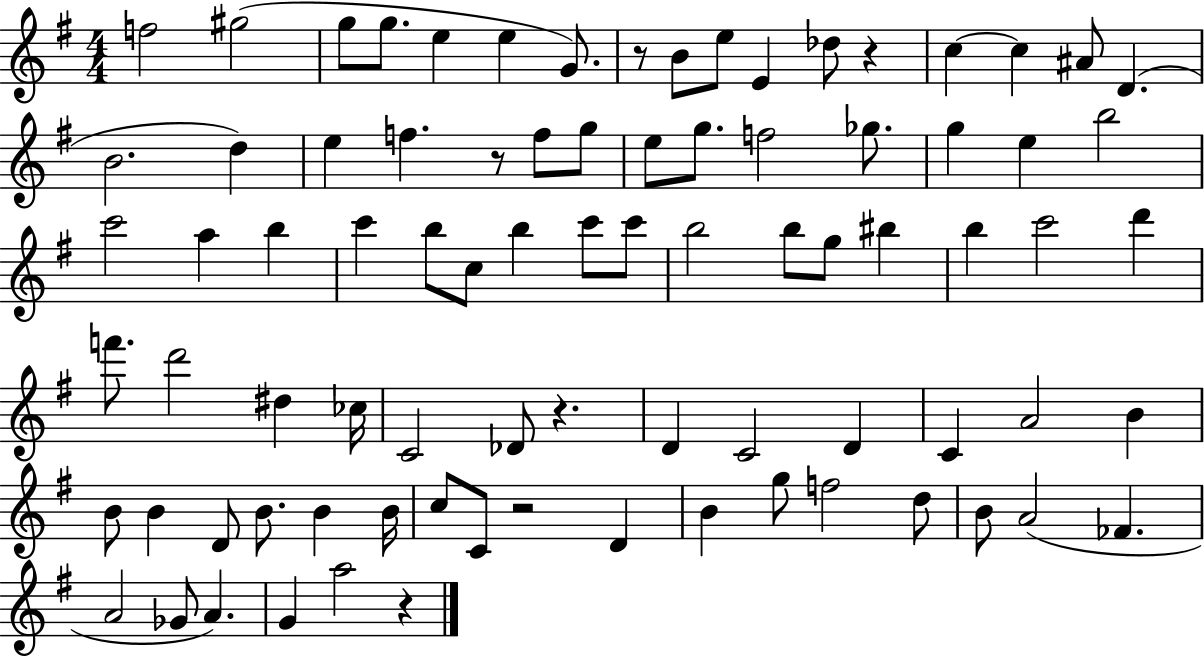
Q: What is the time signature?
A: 4/4